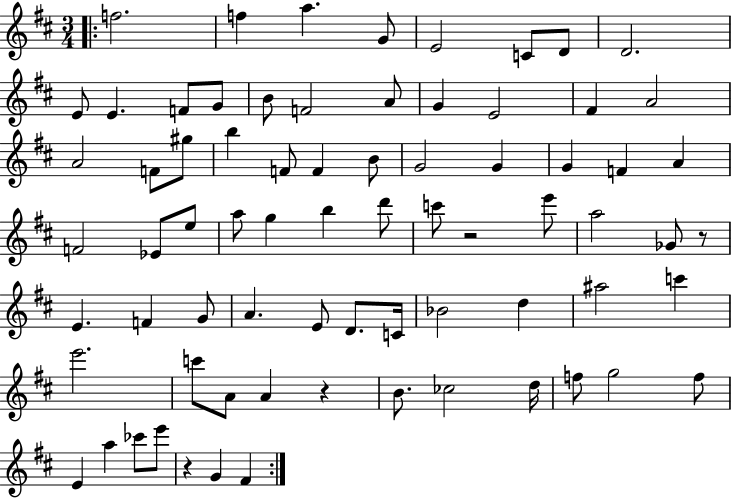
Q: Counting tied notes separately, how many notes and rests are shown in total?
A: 73